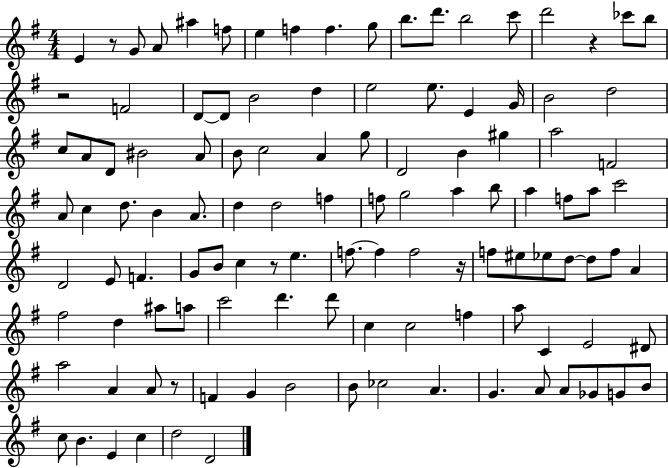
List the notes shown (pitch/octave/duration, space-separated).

E4/q R/e G4/e A4/e A#5/q F5/e E5/q F5/q F5/q. G5/e B5/e. D6/e. B5/h C6/e D6/h R/q Cb6/e B5/e R/h F4/h D4/e D4/e B4/h D5/q E5/h E5/e. E4/q G4/s B4/h D5/h C5/e A4/e D4/e B#4/h A4/e B4/e C5/h A4/q G5/e D4/h B4/q G#5/q A5/h F4/h A4/e C5/q D5/e. B4/q A4/e. D5/q D5/h F5/q F5/e G5/h A5/q B5/e A5/q F5/e A5/e C6/h D4/h E4/e F4/q. G4/e B4/e C5/q R/e E5/q. F5/e. F5/q F5/h R/s F5/e E#5/e Eb5/e D5/e D5/e F5/e A4/q F#5/h D5/q A#5/e A5/e C6/h D6/q. D6/e C5/q C5/h F5/q A5/e C4/q E4/h D#4/e A5/h A4/q A4/e R/e F4/q G4/q B4/h B4/e Cb5/h A4/q. G4/q. A4/e A4/e Gb4/e G4/e B4/e C5/e B4/q. E4/q C5/q D5/h D4/h